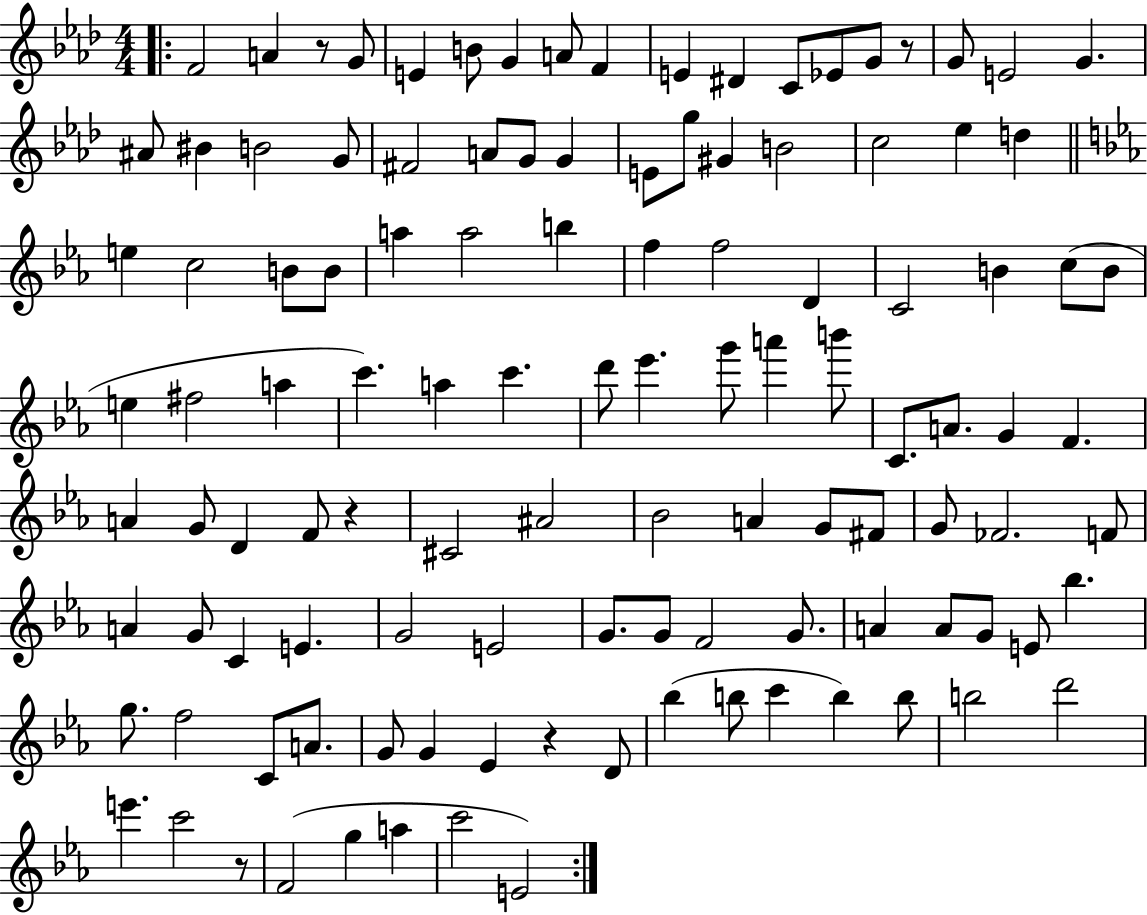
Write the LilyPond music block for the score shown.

{
  \clef treble
  \numericTimeSignature
  \time 4/4
  \key aes \major
  \repeat volta 2 { \bar ".|:" f'2 a'4 r8 g'8 | e'4 b'8 g'4 a'8 f'4 | e'4 dis'4 c'8 ees'8 g'8 r8 | g'8 e'2 g'4. | \break ais'8 bis'4 b'2 g'8 | fis'2 a'8 g'8 g'4 | e'8 g''8 gis'4 b'2 | c''2 ees''4 d''4 | \break \bar "||" \break \key ees \major e''4 c''2 b'8 b'8 | a''4 a''2 b''4 | f''4 f''2 d'4 | c'2 b'4 c''8( b'8 | \break e''4 fis''2 a''4 | c'''4.) a''4 c'''4. | d'''8 ees'''4. g'''8 a'''4 b'''8 | c'8. a'8. g'4 f'4. | \break a'4 g'8 d'4 f'8 r4 | cis'2 ais'2 | bes'2 a'4 g'8 fis'8 | g'8 fes'2. f'8 | \break a'4 g'8 c'4 e'4. | g'2 e'2 | g'8. g'8 f'2 g'8. | a'4 a'8 g'8 e'8 bes''4. | \break g''8. f''2 c'8 a'8. | g'8 g'4 ees'4 r4 d'8 | bes''4( b''8 c'''4 b''4) b''8 | b''2 d'''2 | \break e'''4. c'''2 r8 | f'2( g''4 a''4 | c'''2 e'2) | }
}